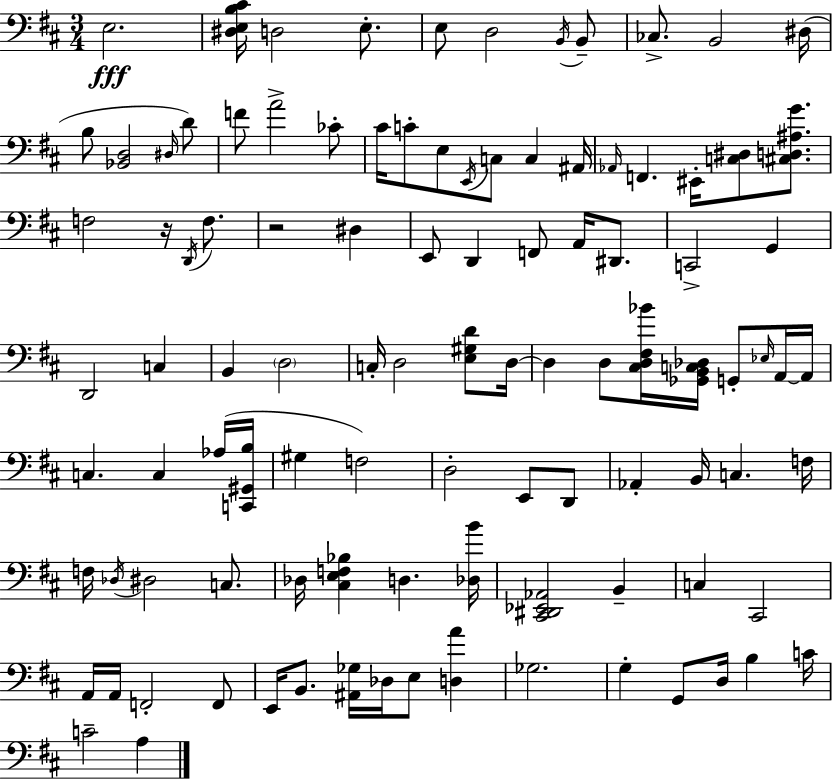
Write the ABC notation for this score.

X:1
T:
M:3/4
L:1/8
K:D clef=bass
!fff!E,6 | [^D,E,B,C]/2 =D,4 .E,3/2 | E, D,4 {/B,,/2} !tenuto!B,, | !accent!_C,3/2 B,,4 (^D,/2 |
B, [_B,,D,]4 {^D,/2} =D) | =F !accent!A4 ._C | C/2 .=C E, {/E,,/2} =C, =C,2 ^A,,/2 | {_A,,/2} =F,,3 .^E,,/2 [=C,^D,] [^C,=D,^A,G]3/2 |
=F,4 z/2 {/D,,/2} =F,3/2 | z4 ^D,2 | E,, D,,2 =F,, A,,/2 ^D,,3/2 | !accent!=C,,4 G,,2 |
D,,4 =C,2 | B,,2 D,4 | .=C,/2 D,4 [E,^G,D] D,/2- | D,2 D, [C,D,F,_B]/2 [_G,,=B,,=C,_D,]/2 .=G,, {_E,/2} A,,/2- A,,/2 |
=C,3 =C,2 (_A,/2 [=C,,^G,,B,]/2 | ^G,2 =F,4) | .D,4 E,, D,, | ._A,,2 B,,/2 =C,3 =F,/2 |
=F,/2 {/_D,/2} ^D,4 =C,3/2 | _D,/2 [C,E,=F,_B,]2 =D,3 [_D,=B]/2 | [C,,^D,,_E,,_A,,]4 !tenuto!B,,2 | =C,2 ^C,,4 |
A,,/2 A,,/2 .=F,,4 =F,, | E,,/2 B,,3/2 [^A,,_G,]/2 _D,/2 E, [=D,=A]2 | _G,6 | .G,2 G,, D,/2 B,2 =C/2 |
!tenuto!=C4 A,2 |]